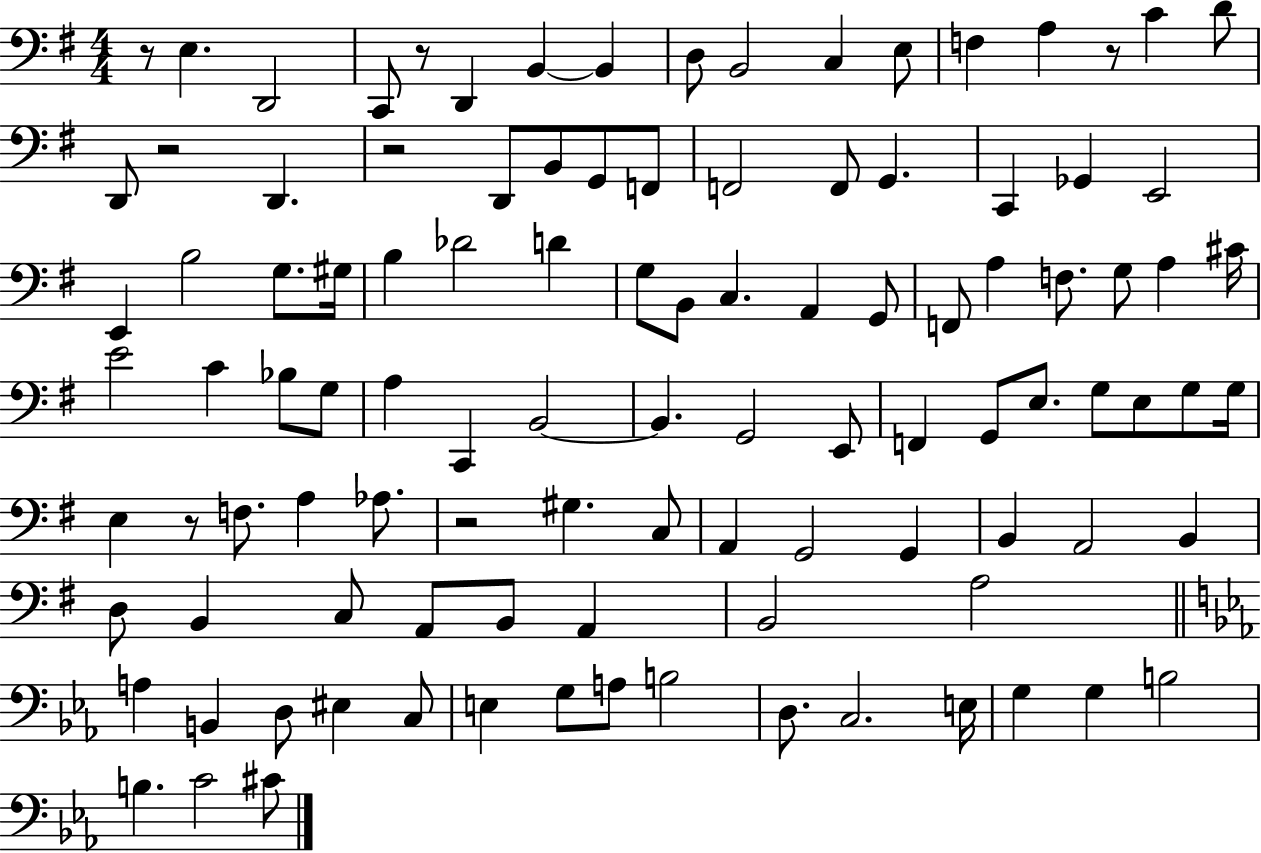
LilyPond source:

{
  \clef bass
  \numericTimeSignature
  \time 4/4
  \key g \major
  r8 e4. d,2 | c,8 r8 d,4 b,4~ b,4 | d8 b,2 c4 e8 | f4 a4 r8 c'4 d'8 | \break d,8 r2 d,4. | r2 d,8 b,8 g,8 f,8 | f,2 f,8 g,4. | c,4 ges,4 e,2 | \break e,4 b2 g8. gis16 | b4 des'2 d'4 | g8 b,8 c4. a,4 g,8 | f,8 a4 f8. g8 a4 cis'16 | \break e'2 c'4 bes8 g8 | a4 c,4 b,2~ | b,4. g,2 e,8 | f,4 g,8 e8. g8 e8 g8 g16 | \break e4 r8 f8. a4 aes8. | r2 gis4. c8 | a,4 g,2 g,4 | b,4 a,2 b,4 | \break d8 b,4 c8 a,8 b,8 a,4 | b,2 a2 | \bar "||" \break \key ees \major a4 b,4 d8 eis4 c8 | e4 g8 a8 b2 | d8. c2. e16 | g4 g4 b2 | \break b4. c'2 cis'8 | \bar "|."
}